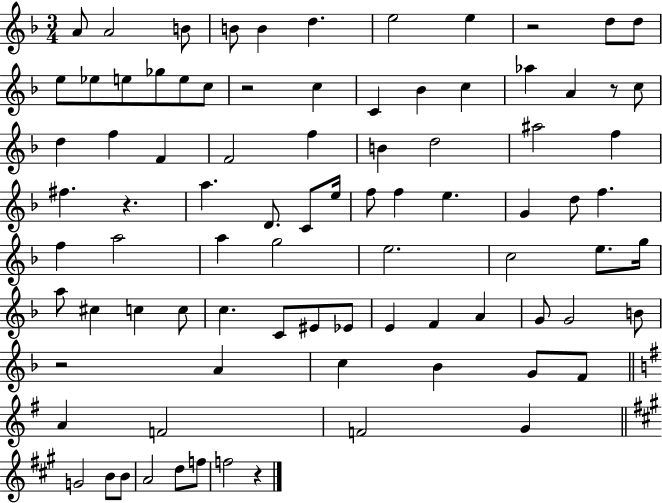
X:1
T:
M:3/4
L:1/8
K:F
A A4 =B | =B =B2 d3 | e4 e2 | z4 d d |
e _e =e _g =e c | z4 c2 | C2 B2 c2 | _a2 =A2 z c |
d2 f2 F2 | F4 f2 | =B2 d4 | ^a4 f2 |
^f3 z3 | a3 D3/2 C e/2 | f f2 e3 | G2 d f3 |
f2 a4 | a2 g4 | e6 | c4 e3/2 g/2 |
a ^c2 =c2 =c | c3 C ^E _E | E2 F2 A2 | G G4 =B |
z4 A2 | c2 B2 G F ||
K:Em
A2 =F4 | =F4 G2 ||
K:A
=G4 B B | A4 d =f | =f4 z2 |]